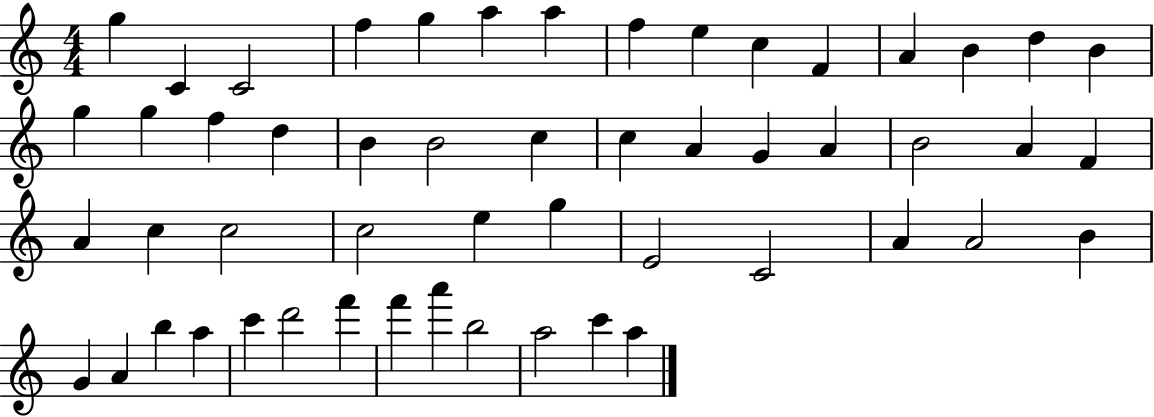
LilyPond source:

{
  \clef treble
  \numericTimeSignature
  \time 4/4
  \key c \major
  g''4 c'4 c'2 | f''4 g''4 a''4 a''4 | f''4 e''4 c''4 f'4 | a'4 b'4 d''4 b'4 | \break g''4 g''4 f''4 d''4 | b'4 b'2 c''4 | c''4 a'4 g'4 a'4 | b'2 a'4 f'4 | \break a'4 c''4 c''2 | c''2 e''4 g''4 | e'2 c'2 | a'4 a'2 b'4 | \break g'4 a'4 b''4 a''4 | c'''4 d'''2 f'''4 | f'''4 a'''4 b''2 | a''2 c'''4 a''4 | \break \bar "|."
}